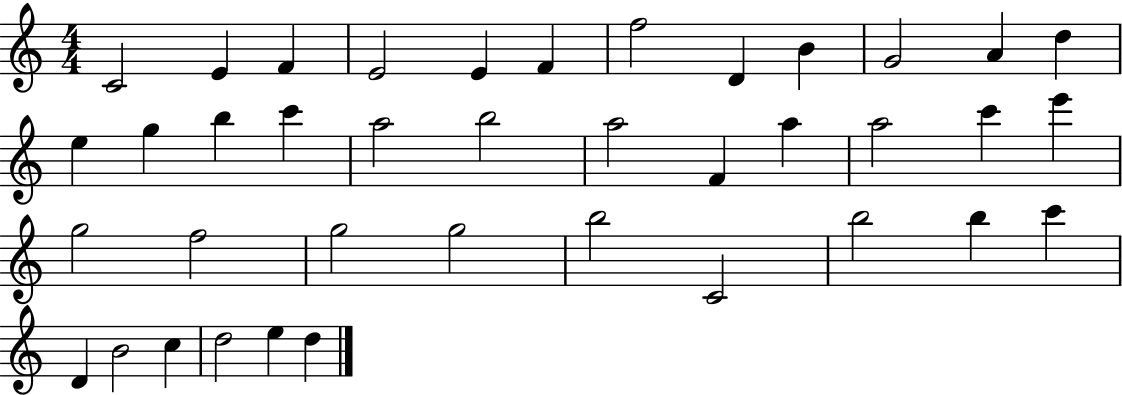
C4/h E4/q F4/q E4/h E4/q F4/q F5/h D4/q B4/q G4/h A4/q D5/q E5/q G5/q B5/q C6/q A5/h B5/h A5/h F4/q A5/q A5/h C6/q E6/q G5/h F5/h G5/h G5/h B5/h C4/h B5/h B5/q C6/q D4/q B4/h C5/q D5/h E5/q D5/q